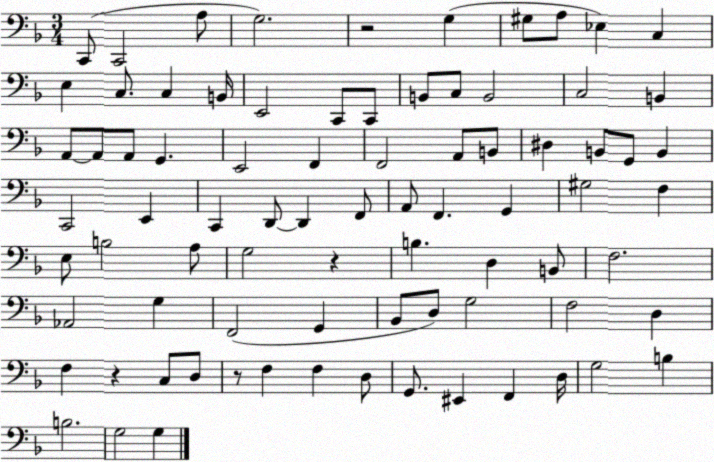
X:1
T:
M:3/4
L:1/8
K:F clef=bass
(C,, C,,4 A, | G,6) | z4 (G,2 | ^G, A, _E,2) C,2 |
E,2 C,3/2 C,2 =B,,/2 | E,,4 C,, C,, | =B,, C, =B,,4 | C,4 =B,,2 |
A,,- A,, A,, G,,3 | E,,4 F,,2 | F,,4 A,, =B,, | ^D,2 =B,, G,, =B,,2 |
C,,4 E,,2 | C,,2 D,,- D,,2 F,, | A,, F,,3 G,,2 | ^G,4 F,2 |
E, =B,4 A, | G,4 z2 | =B,3 D,2 =B,, | F,6 |
_A,,4 G,2 | (F,,4 G,,2 | B,, D,) G,4 | F,4 D,2 |
F,2 z2 C, D, | z F,2 F,2 D, | G,,3/2 ^E,,2 F,,2 D,/2 | G,4 =B,2 |
=B,6 | G,4 G,2 |]